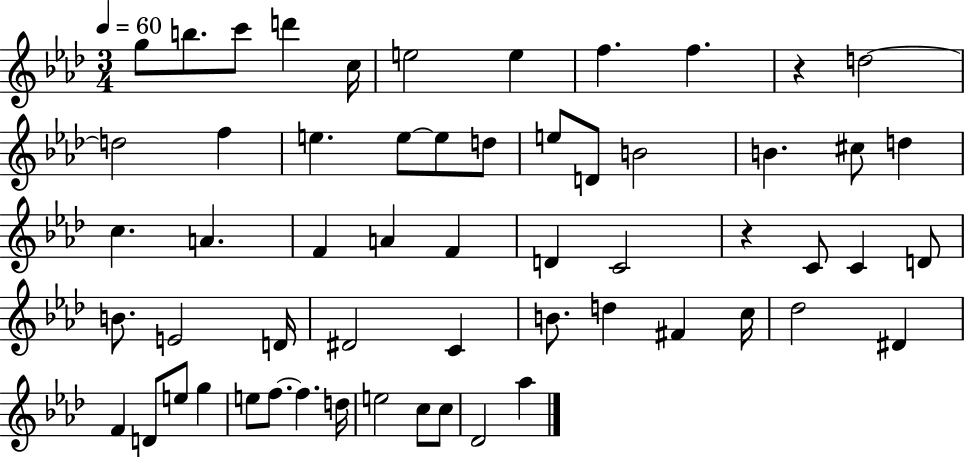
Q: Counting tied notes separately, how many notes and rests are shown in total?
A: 58